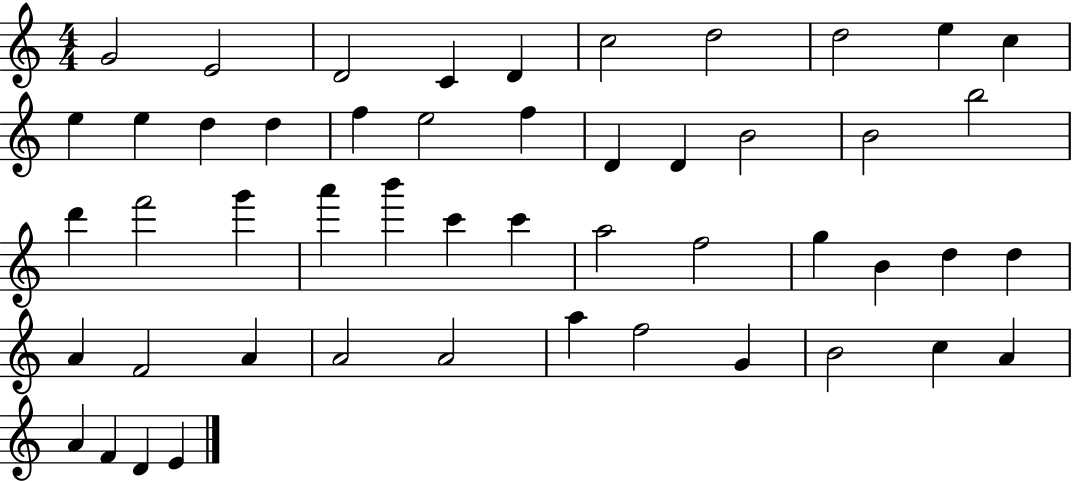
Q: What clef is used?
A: treble